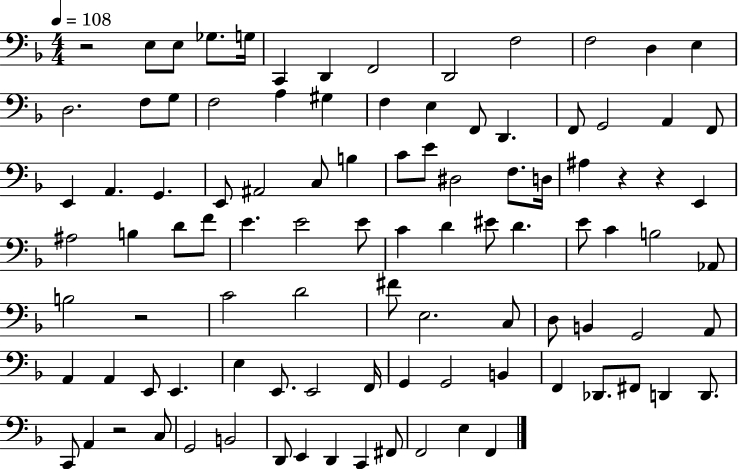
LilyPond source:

{
  \clef bass
  \numericTimeSignature
  \time 4/4
  \key f \major
  \tempo 4 = 108
  r2 e8 e8 ges8. g16 | c,4 d,4 f,2 | d,2 f2 | f2 d4 e4 | \break d2. f8 g8 | f2 a4 gis4 | f4 e4 f,8 d,4. | f,8 g,2 a,4 f,8 | \break e,4 a,4. g,4. | e,8 ais,2 c8 b4 | c'8 e'8 dis2 f8. d16 | ais4 r4 r4 e,4 | \break ais2 b4 d'8 f'8 | e'4. e'2 e'8 | c'4 d'4 eis'8 d'4. | e'8 c'4 b2 aes,8 | \break b2 r2 | c'2 d'2 | fis'8 e2. c8 | d8 b,4 g,2 a,8 | \break a,4 a,4 e,8 e,4. | e4 e,8. e,2 f,16 | g,4 g,2 b,4 | f,4 des,8. fis,8 d,4 d,8. | \break c,8 a,4 r2 c8 | g,2 b,2 | d,8 e,4 d,4 c,4 fis,8 | f,2 e4 f,4 | \break \bar "|."
}